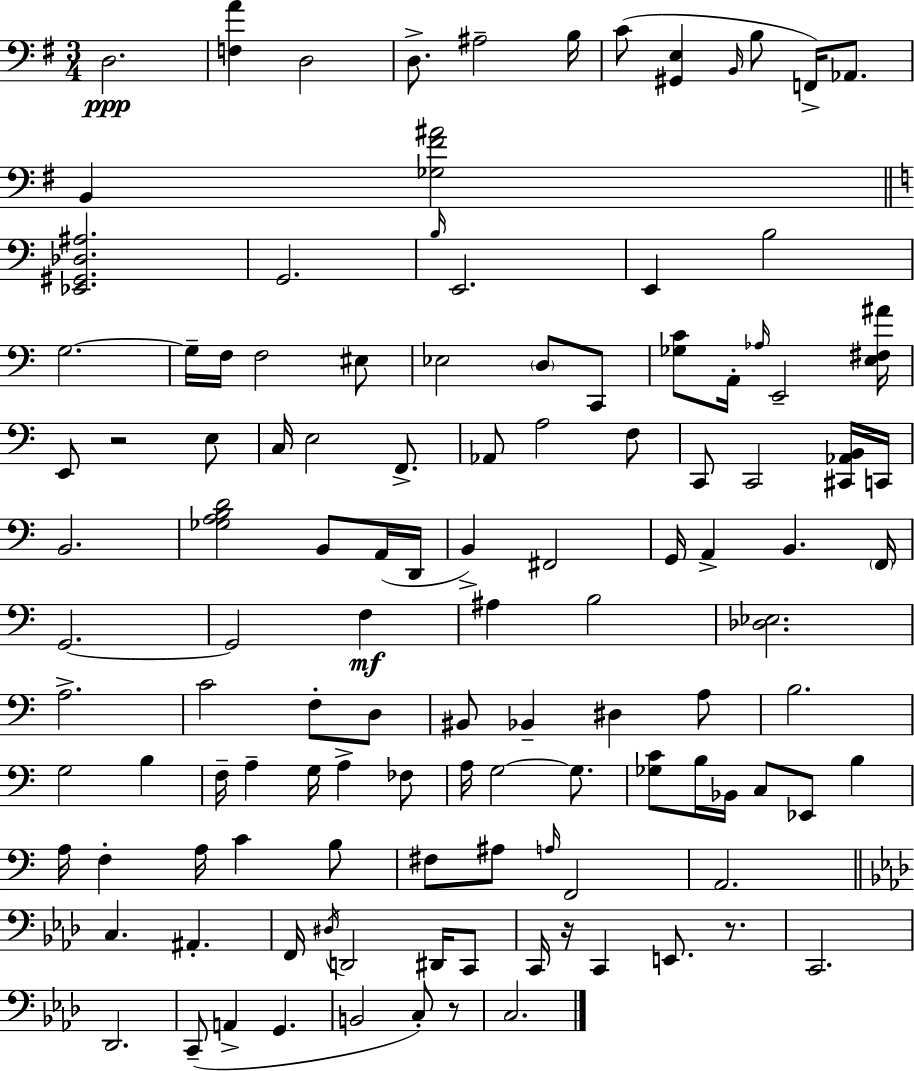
D3/h. [F3,A4]/q D3/h D3/e. A#3/h B3/s C4/e [G#2,E3]/q {B2/s} B3/e F2/s Ab2/e. B2/q [Gb3,F#4,A#4]/h [Eb2,G#2,Db3,A#3]/h. G2/h. {B3/s} E2/h. E2/q B3/h G3/h. G3/s F3/s F3/h E#3/e Eb3/h D3/e C2/e [Gb3,C4]/e A2/s {Ab3/s} E2/h [E3,F#3,A#4]/s E2/e R/h E3/e C3/s E3/h F2/e. Ab2/e A3/h F3/e C2/e C2/h [C#2,Ab2,B2]/s C2/s B2/h. [Gb3,A3,B3,D4]/h B2/e A2/s D2/s B2/q F#2/h G2/s A2/q B2/q. F2/s G2/h. G2/h F3/q A#3/q B3/h [Db3,Eb3]/h. A3/h. C4/h F3/e D3/e B#2/e Bb2/q D#3/q A3/e B3/h. G3/h B3/q F3/s A3/q G3/s A3/q Fb3/e A3/s G3/h G3/e. [Gb3,C4]/e B3/s Bb2/s C3/e Eb2/e B3/q A3/s F3/q A3/s C4/q B3/e F#3/e A#3/e {A3/s} F2/h A2/h. C3/q. A#2/q. F2/s {D#3/s} D2/h D#2/s C2/e C2/s R/s C2/q E2/e. R/e. C2/h. Db2/h. C2/e A2/q G2/q. B2/h C3/e R/e C3/h.